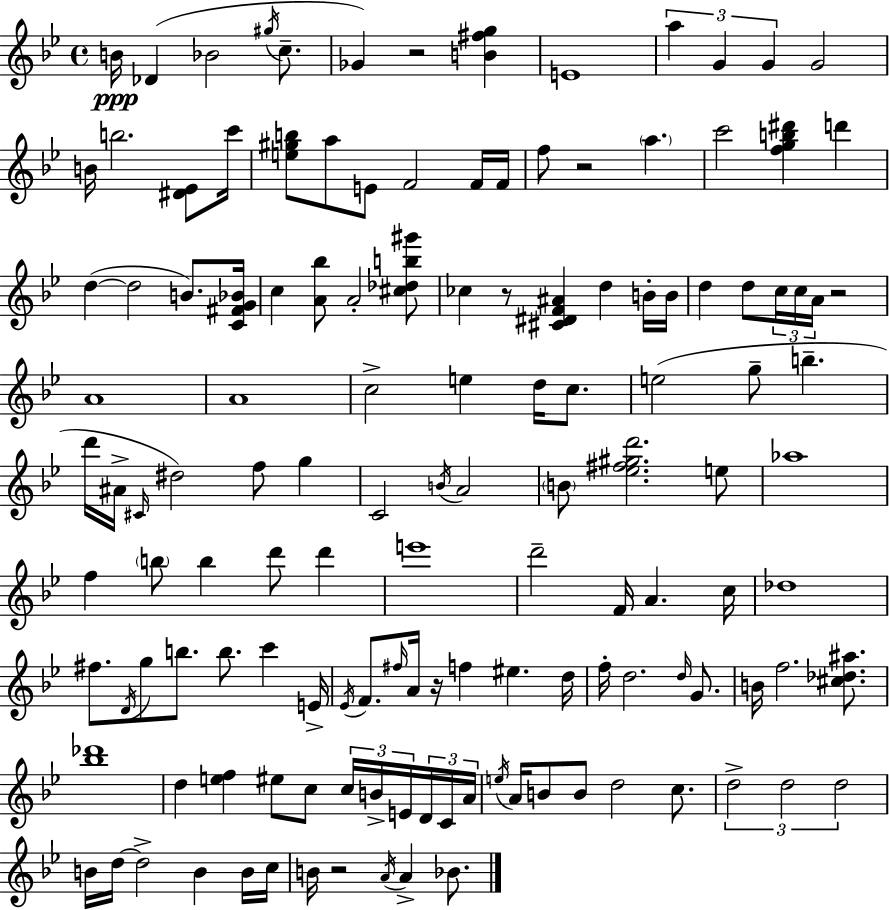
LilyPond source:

{
  \clef treble
  \time 4/4
  \defaultTimeSignature
  \key g \minor
  b'16\ppp des'4( bes'2 \acciaccatura { gis''16 } c''8.-- | ges'4) r2 <b' fis'' g''>4 | e'1 | \tuplet 3/2 { a''4 g'4 g'4 } g'2 | \break b'16 b''2. <dis' ees'>8 c'''16 | <e'' gis'' b''>8 a''8 e'8 f'2 f'16 f'16 | f''8 r2 \parenthesize a''4. | c'''2 <f'' g'' b'' dis'''>4 d'''4 | \break d''4~( d''2 b'8.) <c' fis' g' bes'>16 | c''4 <a' bes''>8 a'2-. <cis'' des'' b'' gis'''>8 | ces''4 r8 <cis' dis' f' ais'>4 d''4 b'16-. b'16 | d''4 d''8 \tuplet 3/2 { c''16 c''16 a'16 } r2 | \break a'1 | a'1 | c''2-> e''4 d''16 c''8. | e''2( g''8-- b''4.-- | \break d'''16 ais'16-> \grace { cis'16 }) dis''2 f''8 g''4 | c'2 \acciaccatura { b'16 } a'2 | \parenthesize b'8 <ees'' fis'' gis'' d'''>2. e''8 | aes''1 | \break f''4 \parenthesize b''8 b''4 d'''8 d'''4 | e'''1 | d'''2-- f'16 a'4. c''16 | des''1 | \break fis''8. \acciaccatura { d'16 } g''8 b''8. b''8. c'''4 e'16-> | \acciaccatura { ees'16 } f'8. \grace { fis''16 } a'16 r16 f''4 eis''4. d''16 | f''16-. d''2. \grace { d''16 } g'8. | b'16 f''2. <cis'' des'' ais''>8. | \break <bes'' des'''>1 | d''4 <e'' f''>4 eis''8 c''8 \tuplet 3/2 { c''16 b'16-> e'16 } \tuplet 3/2 { d'16 c'16 a'16 } | \acciaccatura { e''16 } a'16 b'8 b'8 d''2 c''8. | \tuplet 3/2 { d''2-> d''2 d''2 } | \break b'16 d''16~ d''2-> b'4 b'16 c''16 | b'16 r2 \acciaccatura { a'16 } a'4-> bes'8. | \bar "|."
}